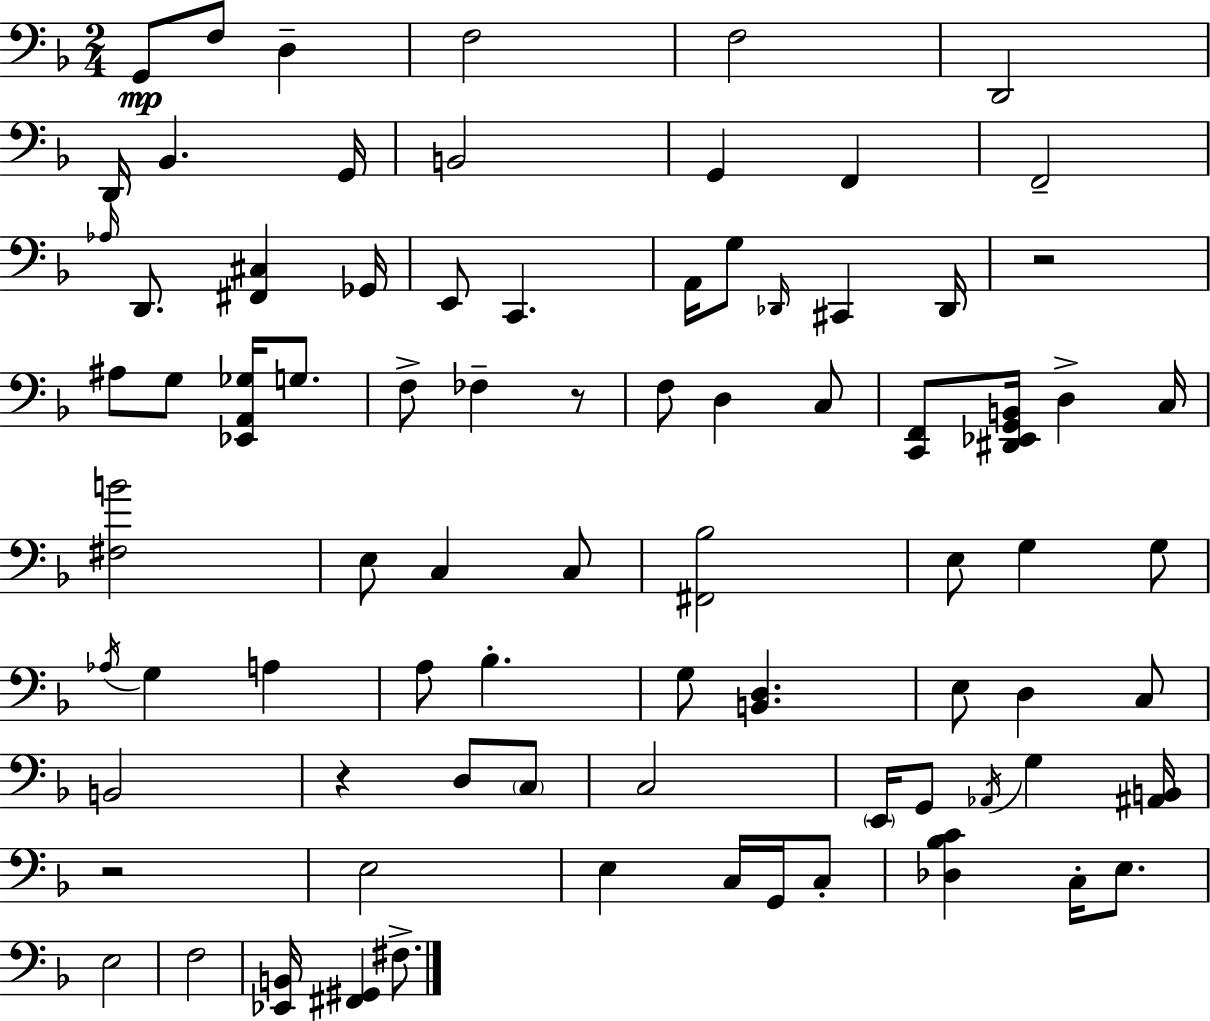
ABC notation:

X:1
T:
M:2/4
L:1/8
K:F clef=bass
!mp!G,, F, !tenuto!D,2 | F,4 | F,4 | D,,4 |
D,,/2 B,,3 G,,/2 | =B,,4 | G,,2 F,,2 | !tenuto!F,,4 |
{_A,/2} D,,3/2 [^F,,^C,]2 _G,,/2 | E,, C,,3 | A,,/2 G, {_D,,/2} ^C,,2 _D,,/2 | z4 |
^A, G, [_E,,=A,,_G,]/2 =G,3/2 | !accent!F, !tenuto!_F,2 z | F, D,2 C, | [C,,F,,] [^D,,_E,,G,,=B,,]/2 !accent!=D,2 C,/2 |
[^F,=B]4 | E, C,2 C, | [^F,,B,]4 | E, G,2 G, |
{/_A,/2} G,2 =A,2 | A, .B,3 | G, [=B,,D,]3 | E, D,2 C, |
=B,,4 | z2 D, C, | C,4 | E,,/2 G,, {/_A,,/2} G,2 [^A,,=B,,]/2 |
z4 | E,4 | E,2 C,/2 G,,/2 .C, | [_D,B,C]2 .C,/2 E,3/2 |
E,4 | F,4 | [_E,,=B,,]/2 [^F,,^G,,]2 !accent!^F,3/2 |]